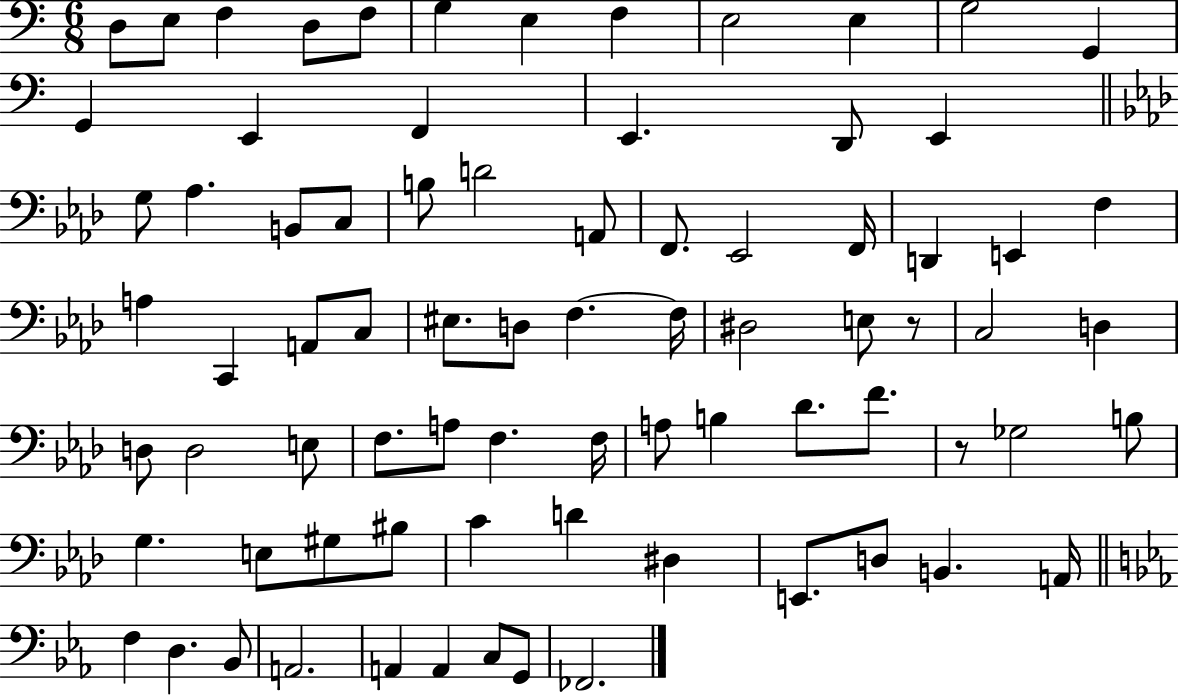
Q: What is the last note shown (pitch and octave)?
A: Fb2